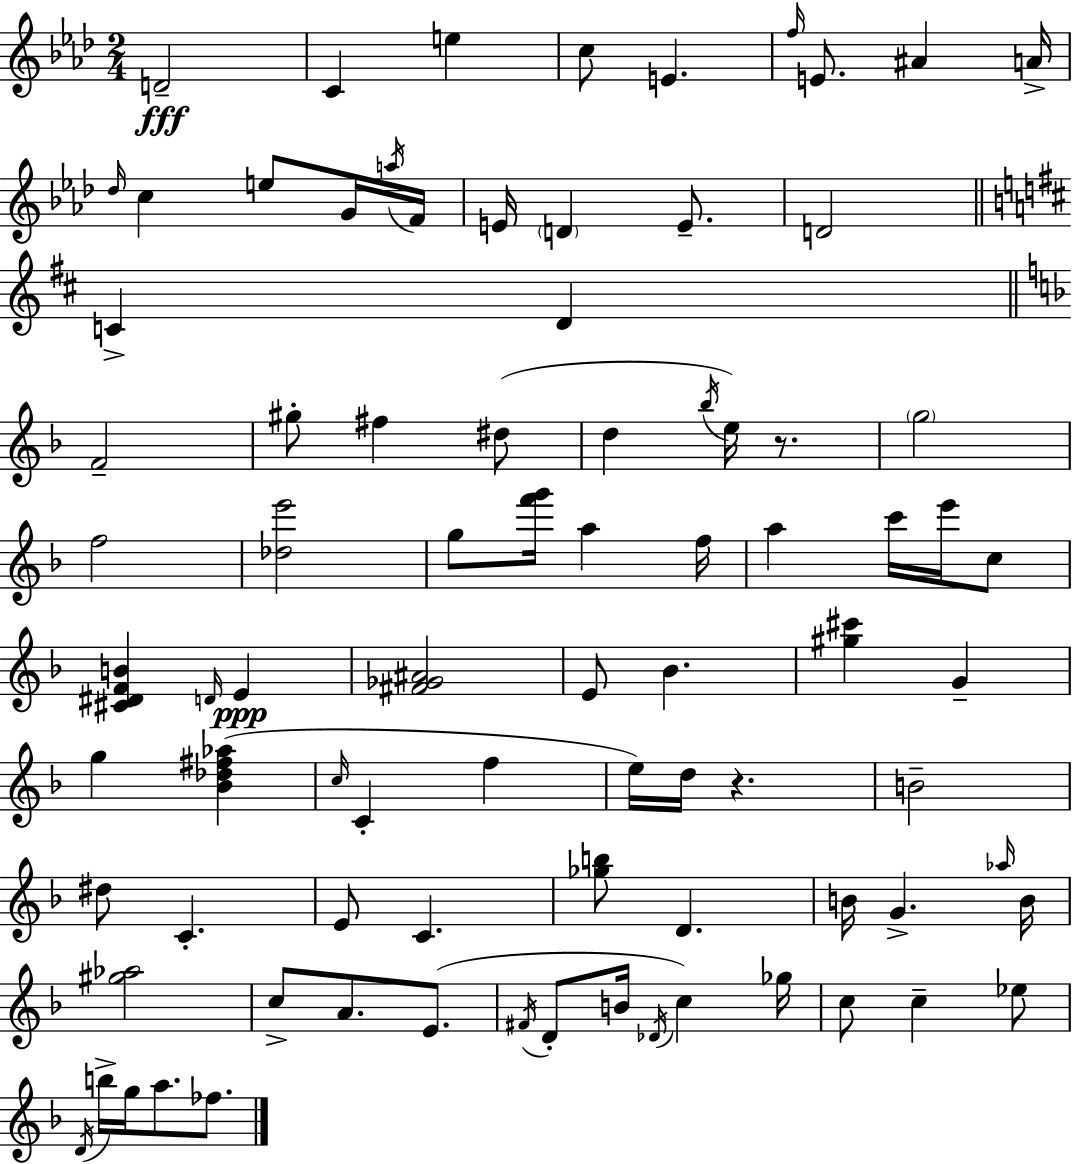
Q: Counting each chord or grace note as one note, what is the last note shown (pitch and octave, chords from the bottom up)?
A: Fb5